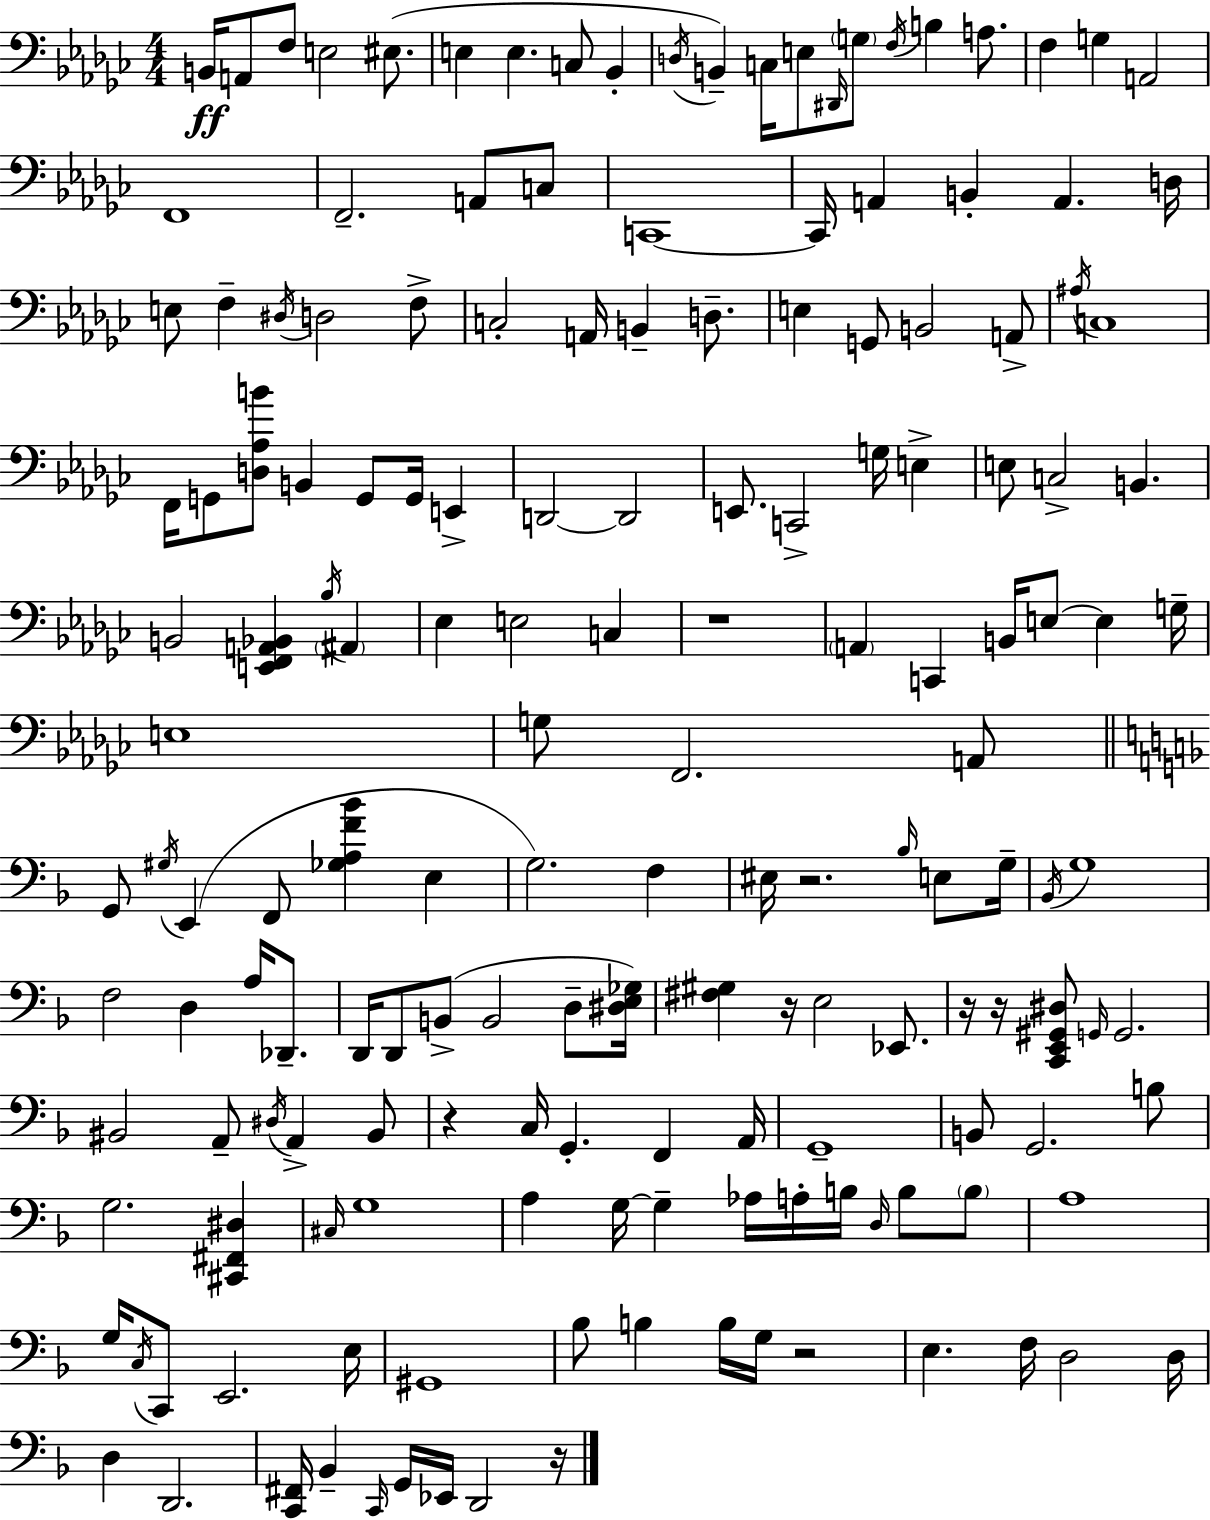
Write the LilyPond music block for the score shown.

{
  \clef bass
  \numericTimeSignature
  \time 4/4
  \key ees \minor
  b,16\ff a,8 f8 e2 eis8.( | e4 e4. c8 bes,4-. | \acciaccatura { d16 }) b,4-- c16 e8 \grace { dis,16 } \parenthesize g8 \acciaccatura { f16 } b4 a8. | f4 g4 a,2 | \break f,1 | f,2.-- a,8 c8 | c,1~ | c,16 a,4 b,4-. a,4. d16 | \break e8 f4-- \acciaccatura { dis16 } d2 f8-> | c2-. a,16 b,4-- d8.-- | e4 g,8 b,2 a,8-> | \acciaccatura { ais16 } c1 | \break f,16 g,8 <d aes b'>8 b,4 g,8 g,16 e,4-> | d,2~ d,2 | e,8. c,2-> g16 e4-> | e8 c2-> b,4. | \break b,2 <e, f, a, bes,>4 \acciaccatura { bes16 } \parenthesize ais,4 | ees4 e2 c4 | r1 | \parenthesize a,4 c,4 b,16 e8~ e4 g16-- | \break e1 | g8 f,2. a,8 | \bar "||" \break \key f \major g,8 \acciaccatura { gis16 } e,4( f,8 <ges a f' bes'>4 e4 | g2.) f4 | eis16 r2. \grace { bes16 } e8 g16-- | \acciaccatura { bes,16 } g1 | \break f2 d4 a16 des,8.-- | d,16 d,8 b,8->( b,2 d8-- <dis e ges>16) | <fis gis>4 r16 e2 ees,8. | r16 r16 <c, e, gis, dis>8 \grace { g,16 } g,2. | \break bis,2 a,8-- \acciaccatura { dis16 } a,4-> bis,8 | r4 c16 g,4.-. f,4 a,16 | g,1-- | b,8 g,2. b8 | \break g2. <cis, fis, dis>4 | \grace { cis16 } g1 | a4 g16~ g4-- aes16 a16-. b16 \grace { d16 } b8 \parenthesize b8 | a1 | \break g16 \acciaccatura { c16 } c,8 e,2. e16 | gis,1 | bes8 b4 b16 g16 r2 | e4. f16 d2 d16 | \break d4 d,2. | <c, fis,>16 bes,4-- \grace { c,16 } g,16 ees,16 d,2 r16 | \bar "|."
}